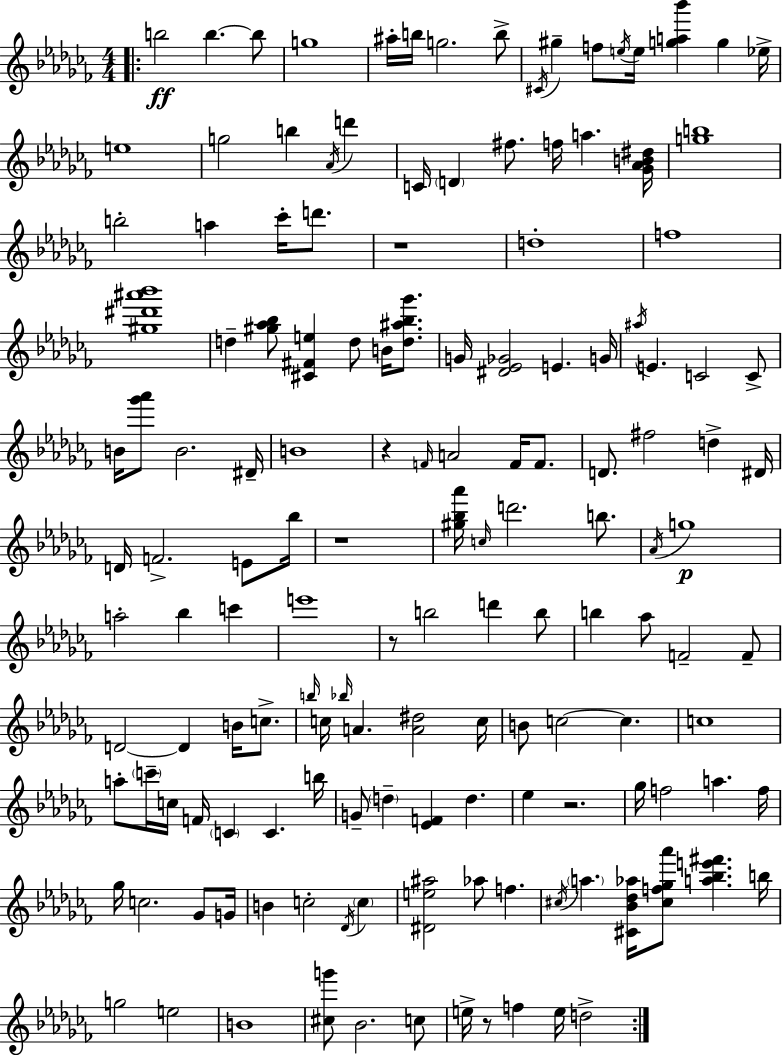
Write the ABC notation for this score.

X:1
T:
M:4/4
L:1/8
K:Abm
|: !ff!=b4 =b3- =b | =g8 | .^a/2 =b/2 =g6 !accent!=b | {/^C/2} !tenuto!^g2 =f {/=e/2} =e/2 [=g=ab']2 =g2 !accent!_e/2 |
=e8 | =g4 =b2 {/A/2} =d'2 | =C/2 =D2 ^f3/2 =f/2 =a3 [G_A=B^d]/2 | [=g=b]8 |
.=b4 =a2 .c'/2 =d'3/2 | z8 | .=d8 | =f8 |
[^g^d'^a'b']8 | !tenuto!=d2 [^gab] [^C^F=e]2 =d =B/2 [=d^a_b_g']3/2 | =G/2 [^DE_G]4 =E3 =G/2 | {/^a/2} =E3 =C4 !accent!=C |
=B/2 [g'a'] =B6 !tenuto!^D/2 | =B8 | z2 {=F/2} =A4 =F/2 =F3/2 | =D3/2 ^f4 !accent!=d2 ^D/2 |
=D/2 !accent!=F6 =E b/2 | z8 | [^gba']/2 {=c/2} =d'6 =b3/2 | {/A/2} !p!=g8 |
.=a4 b2 =c'2 | =e'8 | z =b4 =d'2 =b | =b2 a !tenuto!=F4 !tenuto!=F |
=D4- =D2 =B/2 !accent!=c3/2 | {=b/2} =c/2 {_b/2} =A3 [=A^d]4 =c/2 | =B =c4- =c3 | =c8 |
.=a !tenuto!=c'/2 =c/2 =F/2 =C2 =C3 =b/2 | !tenuto!=G !tenuto!=d2 [E=F]2 =d3 | e2 z6 | g/2 =f4 =a3 =f/2 |
g/2 =c6 G =G/2 | =B2 .=c4 {/D/2} =c2 | [^D=e^a]4 _a =f3 | {/^c/2} =a3 [^CBd_a]/2 [^c=fg_a'] [=ab=e'^f']3 =b/2 |
=g4 =e4 | =B8 | [^c=g'] B6 =c | !accent!=e/2 z =f2 =e/2 !accent!=d4 :|